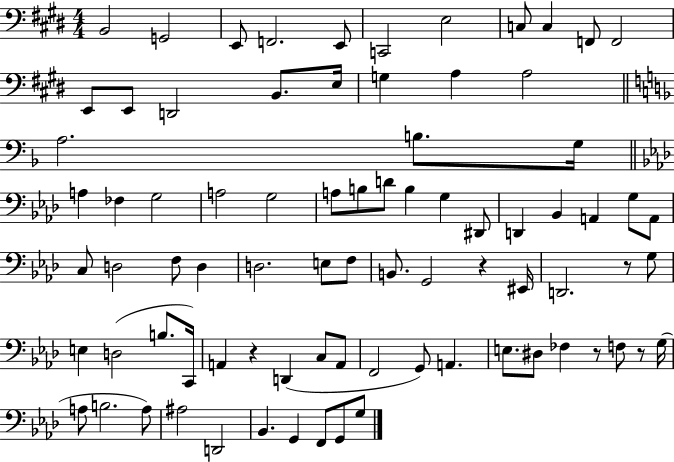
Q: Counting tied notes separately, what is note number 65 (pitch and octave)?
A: F3